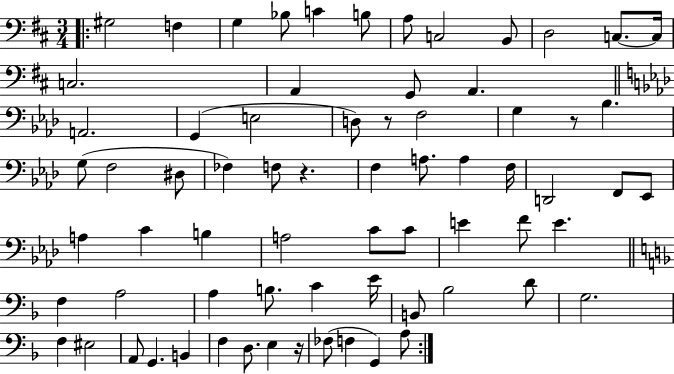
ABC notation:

X:1
T:
M:3/4
L:1/8
K:D clef=bass
|: ^G,4 =F,2 | G,2 _B, =C2 =B, | A, =C,4 B,, | D,4 =C,3/2- =C,/2 |
=C,6 | A,,2 G,, A,,3 ||
K:Ab clef=bass
=A,,6 | (G,,2 =E,4 | =D,) z F,4 | G,2 z B,3 |
(G, F,4 ^D, | _F,2) =F, z3 | F,2 =A,3/2 =A,2 F,/2 | =D,,4 F,, E,, |
=A,2 C2 =B,2 | =A,4 C C | =E2 F =E3 ||
K:F clef=bass
F,2 A,4 | A,2 =B,3/2 C2 E/2 | =B,, _B,4 D | G,6 |
F,2 ^E,4 | A,, G,,3 =B,,2 | F,2 D,3/2 E,2 z/2 | (_F, =F,2 G,,2) A, :|